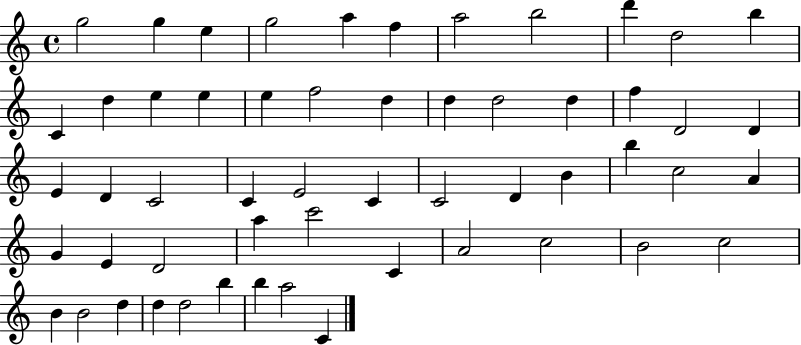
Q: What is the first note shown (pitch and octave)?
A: G5